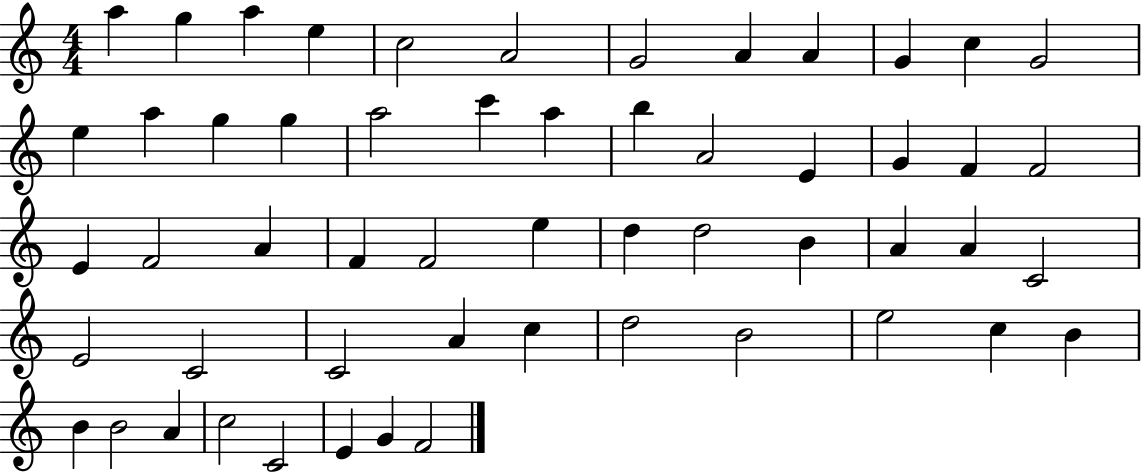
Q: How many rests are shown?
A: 0